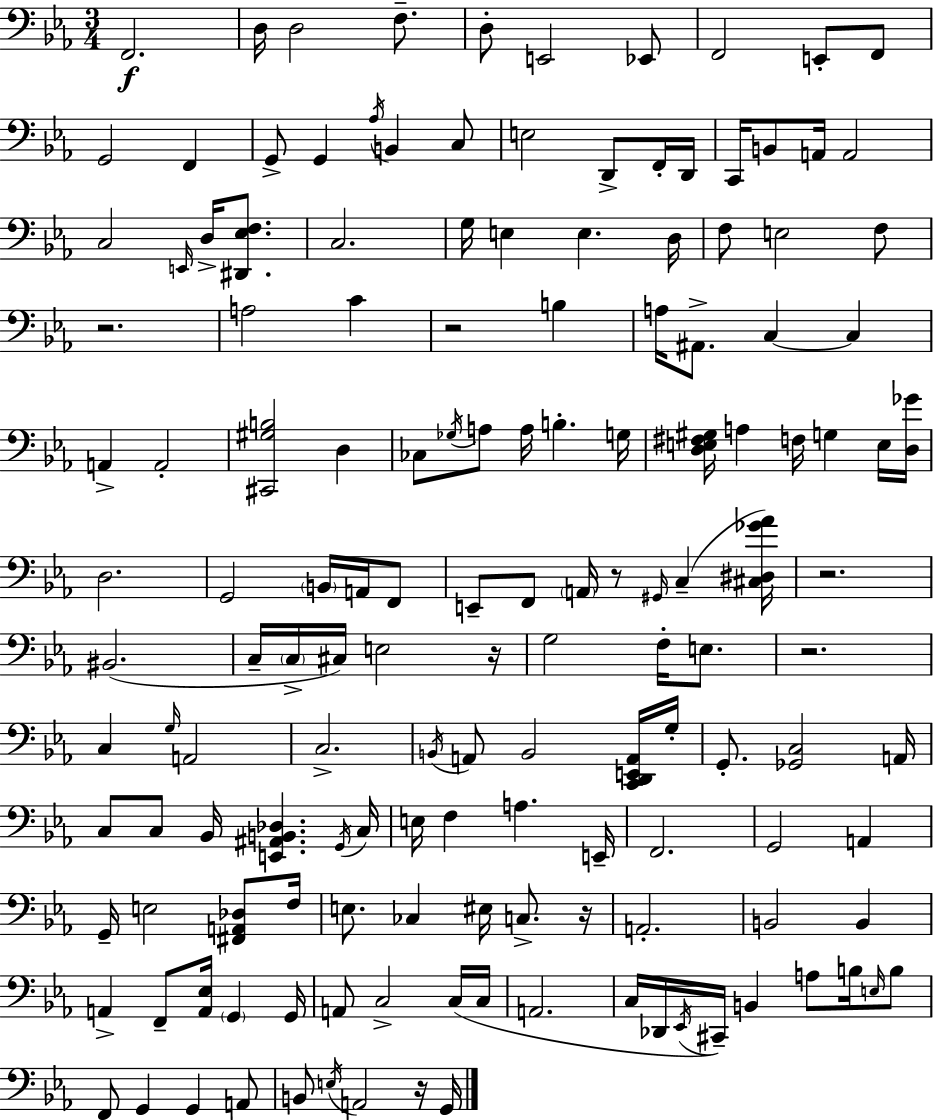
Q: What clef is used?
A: bass